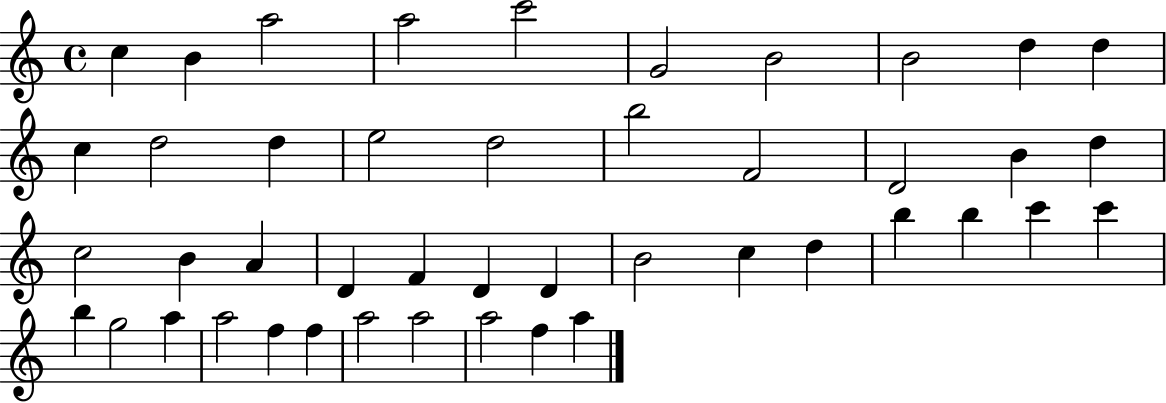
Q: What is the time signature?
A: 4/4